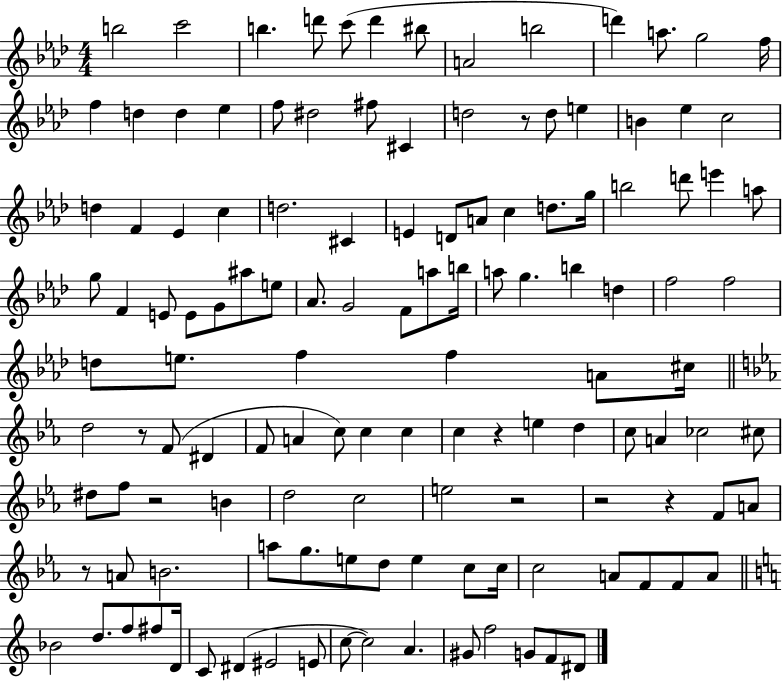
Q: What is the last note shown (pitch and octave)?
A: D#4